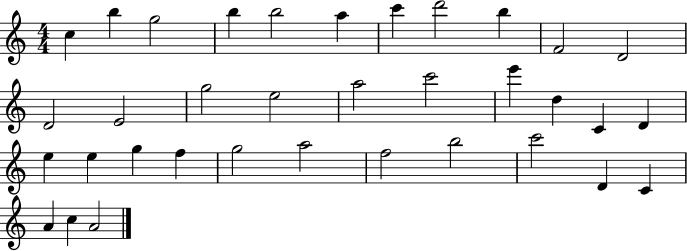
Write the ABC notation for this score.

X:1
T:
M:4/4
L:1/8
K:C
c2 b2 g4 | b2 b4 a2 | c'2 d'4 b2 | F4 D4 |
D4 E4 | g4 e4 | a4 c'4 | e'2 d2 C2 D2 |
e2 e2 g2 f2 | g4 a4 | f4 b4 | c'4 D2 C2 |
A2 c2 A4 |]